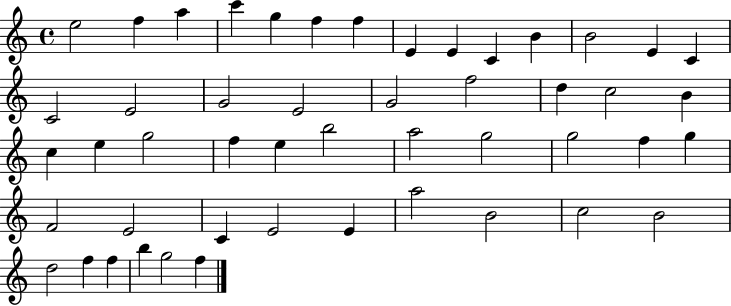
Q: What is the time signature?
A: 4/4